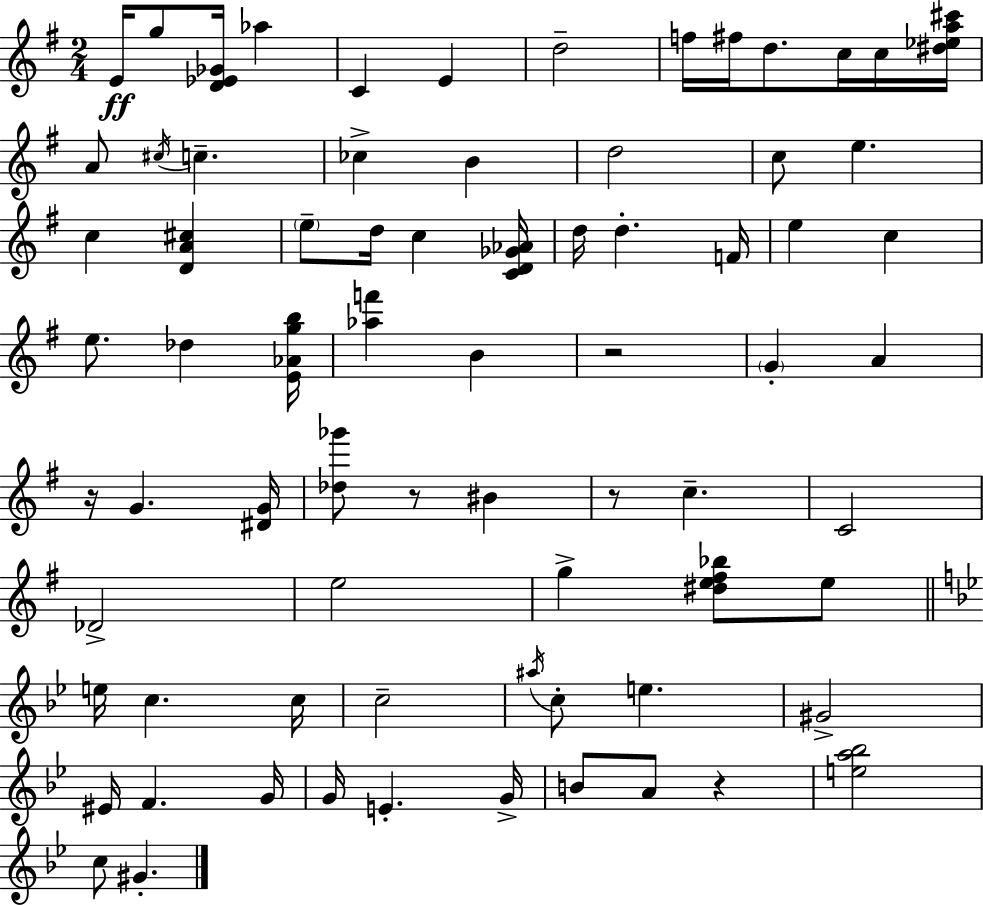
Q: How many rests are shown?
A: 5